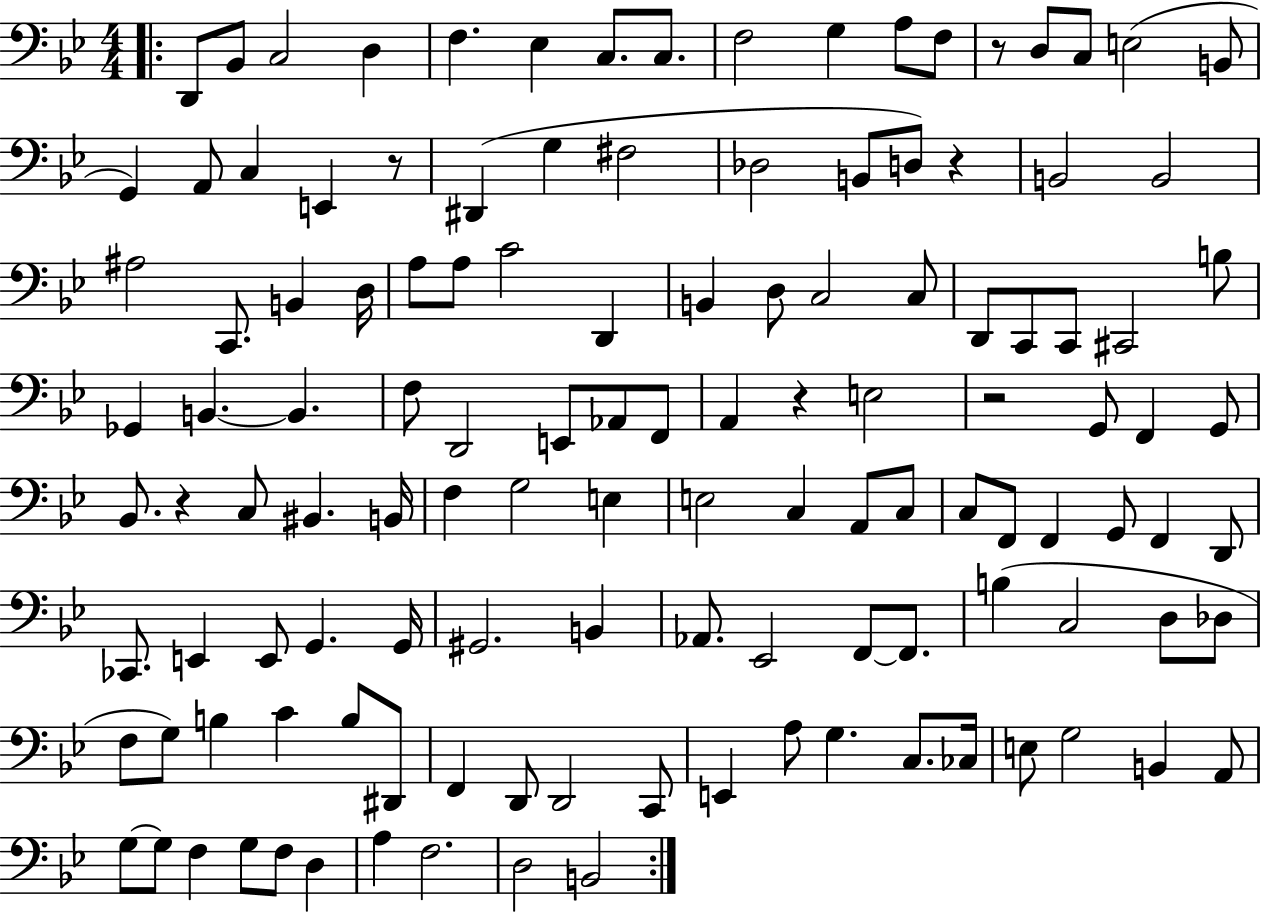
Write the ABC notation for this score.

X:1
T:
M:4/4
L:1/8
K:Bb clef=bass
|: D,, B,, C,4 D,2 | F,3 E,2 C,3/2 C,3/2 | F,4 G,2 A, F, | z D, C, (=E,4 =B,, |
G,,2) A,, C,2 =E,,2 z | (^D,,2 G,2 ^F,4 | _D,4 =B,, =D,) z2 | =B,,4 =B,,4 |
^A,4 C,,3/2 =B,,2 D,/2 | A, A, C4 D,,2 | =B,,2 D, C,4 C, | D,, C,, C,, ^C,,4 =B, |
_G,,2 =B,,3- =B,,3 | F, D,,4 =E,, _A,, F,, | A,,2 z2 =E,4 | z4 G,, F,,2 G,, |
B,,3/2 z2 C, ^B,,3 =B,,/2 | F,2 G,4 =E,2 | =E,4 C,2 A,, C, | C, F,, F,,2 G,, F,,2 D,, |
_C,,3/2 =E,,2 =E,, G,,3 G,,/2 | ^G,,6 =B,,2 | _A,,3/2 E,,4 F,,- F,,3/2 | (=B,2 C,4 D, _D, |
F, G,) =B,2 C2 =B, ^D,, | F,,2 D,, D,,4 C,, | =E,,2 A, G,3 C,3/2 _C,/2 | =E, G,4 =B,,2 A,, |
G,- G, F,2 G, F, D,2 | A,2 F,6 | D,4 =B,,4 :|